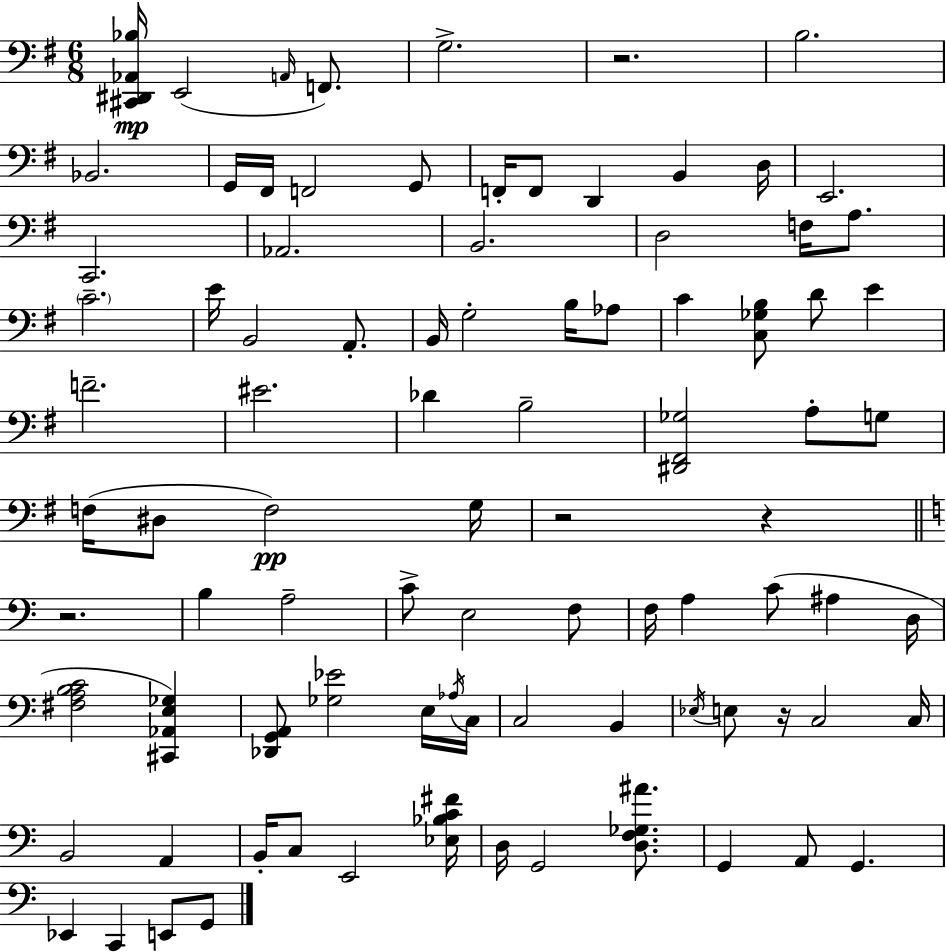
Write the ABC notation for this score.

X:1
T:
M:6/8
L:1/8
K:G clef=bass
!mp![^C,,^D,,_A,,_B,]/2 (E,,4 {=A,,/2} =F,,3/2) | !accent!G,6 | z6 | B,6 |
_B,,6 | G,,/2 F,,/2 =F,,4 G,, | .=F,,/2 =F,, D,,2 B,,2 D,/2 | E,,6 |
C,,6 | _A,,6 | B,,6 | D,4 =F,/2 A,3/2 |
!tenuto!C6 | E/2 B,,4 .A,,3/2 | B,,/2 .G,4 B,/2 _A, | C2 [C,_G,B,] D E2 |
!tenuto!=F6 | ^E6 | _D2 !tenuto!B,4 | [^D,,F,,_G,]4 .A, =G, |
(=F,/2 ^D, !pp!=F,4) G,/2 | z4 z2 ||
K:C clef=bass
z6 | B,2 !tenuto!A,4 | !accent!C E,4 F, | F,/2 A,2 (C ^A,2 D,/2 |
[^F,A,B,C]4 [^C,,_A,,E,_G,]2) | [_D,,G,,A,,] [_G,_E]4 =E,/2 {/_A,/2} C,/2 | C,4 B,,2 | {/_E,/2} =E, z/2 C,4 C,/2 |
B,,4 A,,2 | .B,,/2 C, E,,4 [_E,_B,C^F]/2 | D,/2 G,,4 [D,F,_G,^A]3/2 | G,,2 A,, G,,3 |
_E,,2 C,,2 =E,, G,, |]